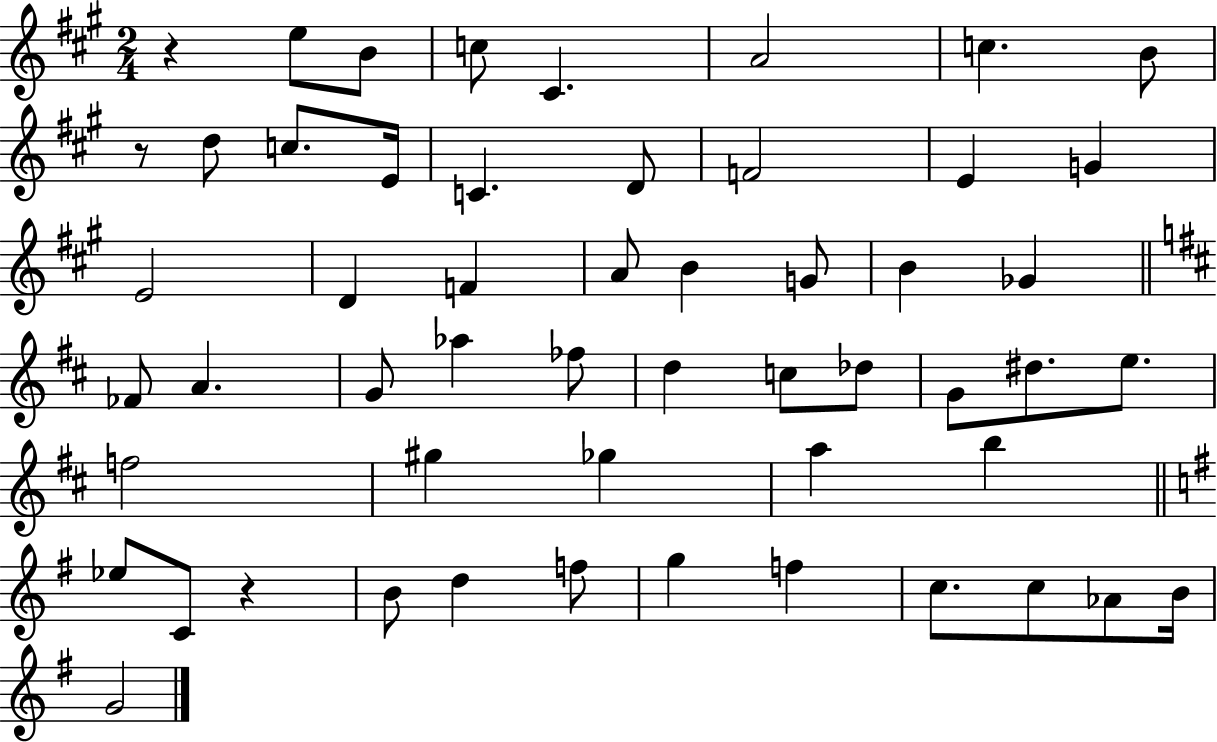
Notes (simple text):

R/q E5/e B4/e C5/e C#4/q. A4/h C5/q. B4/e R/e D5/e C5/e. E4/s C4/q. D4/e F4/h E4/q G4/q E4/h D4/q F4/q A4/e B4/q G4/e B4/q Gb4/q Fb4/e A4/q. G4/e Ab5/q Fb5/e D5/q C5/e Db5/e G4/e D#5/e. E5/e. F5/h G#5/q Gb5/q A5/q B5/q Eb5/e C4/e R/q B4/e D5/q F5/e G5/q F5/q C5/e. C5/e Ab4/e B4/s G4/h